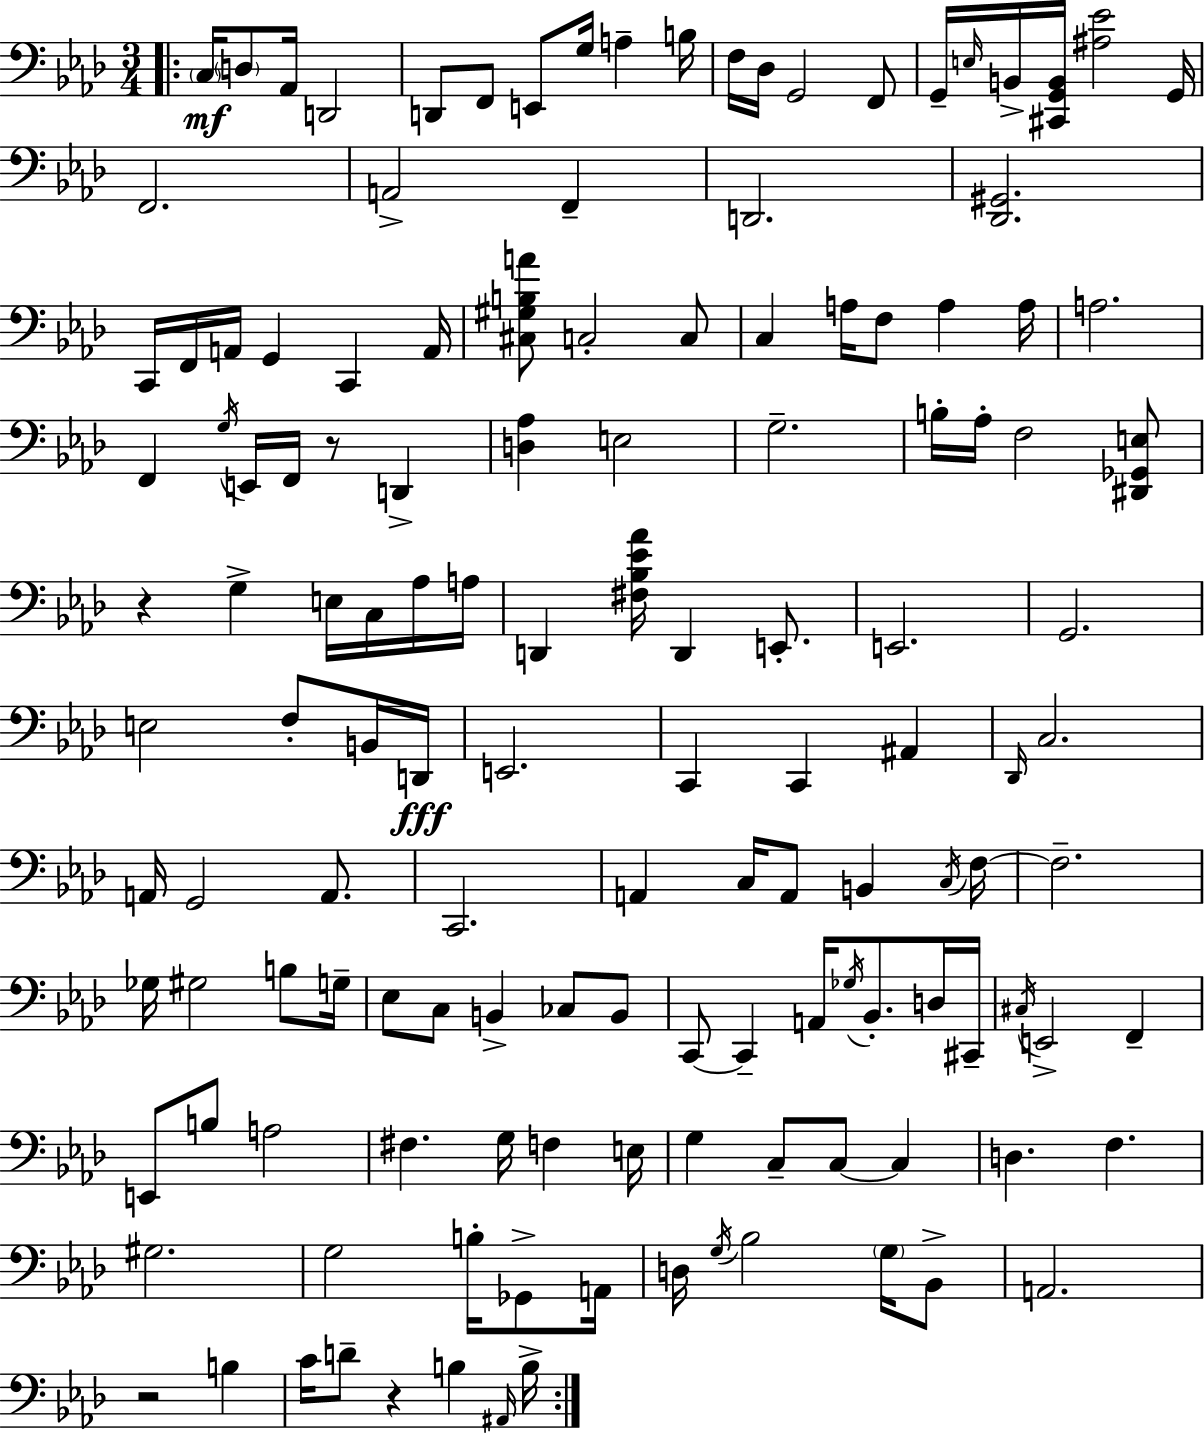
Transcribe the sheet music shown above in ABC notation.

X:1
T:
M:3/4
L:1/8
K:Fm clef=bass
|: !mf!C,/2 =D, A,,/2 =D,,4 | =D,, F,, =E,, G,/2 !tenuto!=A,2 =B,/2 | F,/2 D,/2 G,,4 F,, | !tenuto!G,,/2 {=E,/2} !accent!=B,,/2 [^C,,G,,=B,,]/2 [^A,_E]4 G,,/2 |
F,,6 | !accent!=A,,4 !tenuto!F,,2 | =D,,6 | [D,,^G,,]6 |
C,,/2 F,,/2 =A,,/2 G,,2 C,,2 =A,,/2 | [^C,^G,=B,=A] .=C,4 =C, | C,2 =A,/2 F, =A,2 =A,/2 | =A,6 |
F,,2 {/G,/2} =E,,/2 F,,/2 z !accent!=D,,2 | [=D,A,]2 =E,4 | !tenuto!G,6 | .=B,/2 .A,/2 F,4 [^D,,_G,,=E,] |
z2 !accent!G,2 =E,/2 C,/2 A,/2 =A,/2 | =D,,2 [^F,B,EA]/2 =D,,2 .=E,,3/2 | =E,,6 | G,,6 |
=E,4 .F, =B,,/2 !fff!=D,,/2 | =E,,6 | C,,2 C,,2 ^A,,2 | {D,,/2} C,6 |
=A,,/2 G,,4 =A,,3/2 | C,,6 | =A,,2 C,/2 =A,, =B,,2 {/C,/2} F,/2- | !tenuto!F,6 |
_G,/2 ^G,4 =B, !tenuto!=G,/2 | E, C, !accent!=B,,2 _C, =B,, | C,,- !tenuto!C,,2 =A,,/2 {/_G,/2} .B,,3/2 =D,/2 !tenuto!^C,,/2 | {/^C,/2} !accent!=E,,4 !tenuto!F,,2 |
=E,, =B, =A,4 | ^F,3 G,/2 =F,2 =E,/2 | G,2 !tenuto!C, C,- C,2 | =D,3 F,3 |
^G,6 | G,4 .=B,/2 !accent!_G,, =A,,/2 | =D,/2 {/G,/2} B,4 G,/2 !accent!B,, | =A,,6 |
z4 =B,2 | C/2 !tenuto!=D z2 =B,2 {^A,,/2} !accent!=B,/2 :|